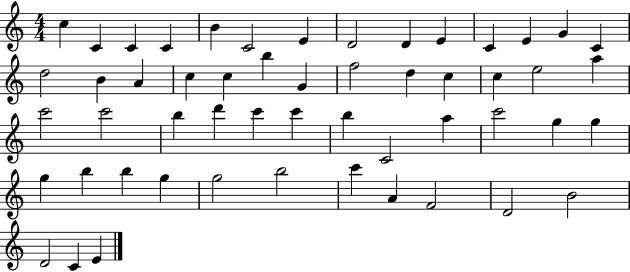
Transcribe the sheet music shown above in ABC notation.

X:1
T:
M:4/4
L:1/8
K:C
c2 C2 C2 C2 | B2 C4 E2 | D4 D2 E2 | C2 E2 G2 C2 |
d4 B2 A2 | c2 c2 b2 G2 | f4 d2 c2 | c2 e4 a2 |
c'4 c'4 | b2 d'2 c'2 c'2 | b2 C4 a2 | c'4 g2 g2 |
g2 b2 b2 g2 | g4 b4 | c'2 A2 F4 | D4 B4 |
D4 C2 E2 |]